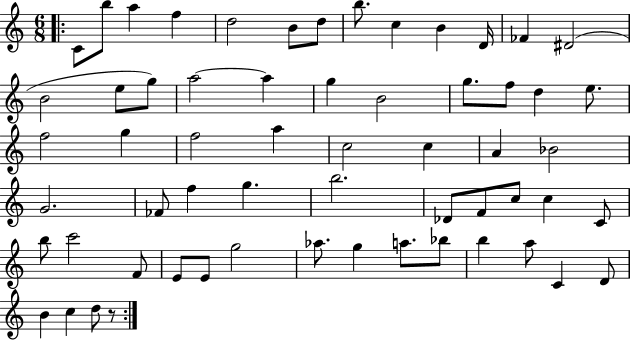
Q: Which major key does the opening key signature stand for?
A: C major